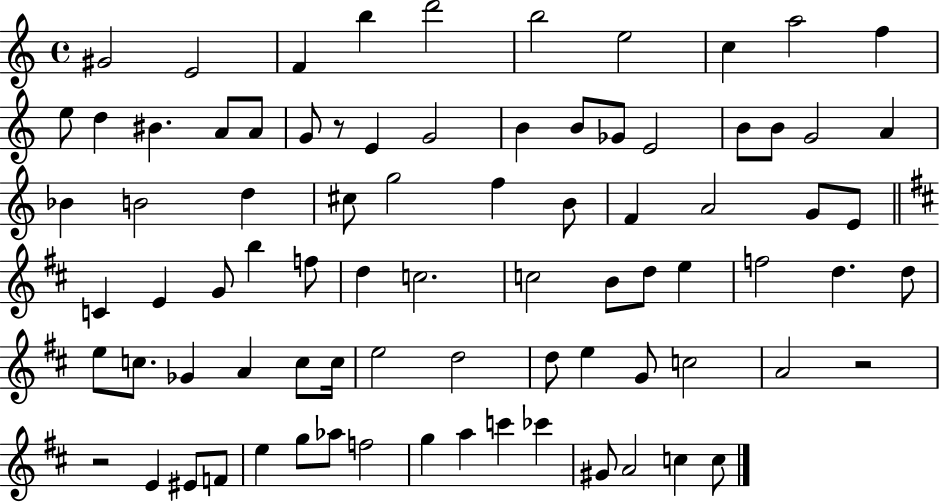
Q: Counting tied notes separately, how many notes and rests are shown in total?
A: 82